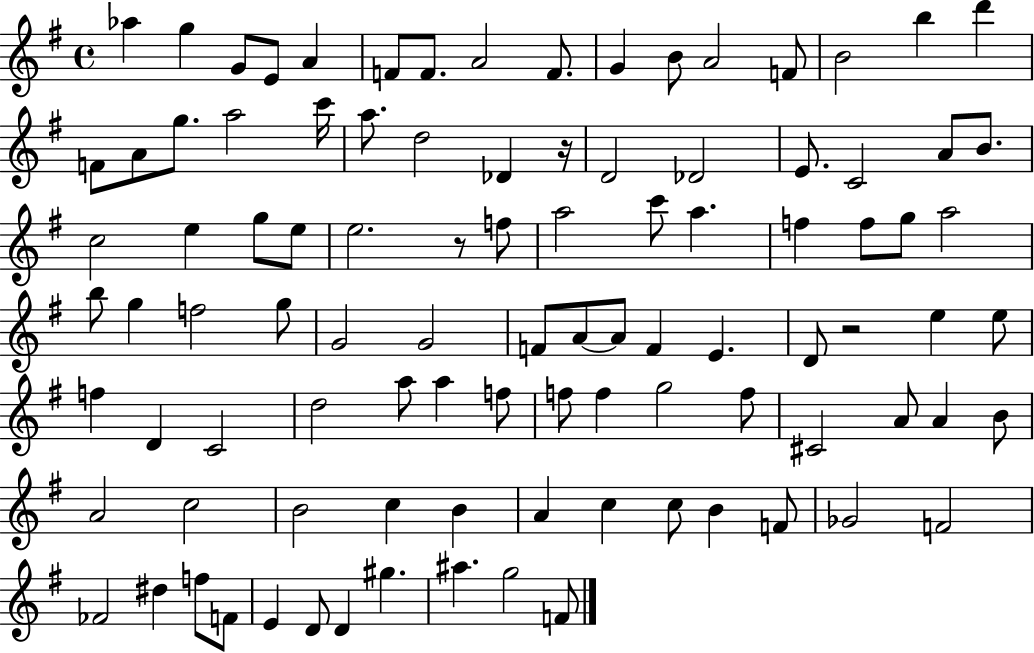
{
  \clef treble
  \time 4/4
  \defaultTimeSignature
  \key g \major
  aes''4 g''4 g'8 e'8 a'4 | f'8 f'8. a'2 f'8. | g'4 b'8 a'2 f'8 | b'2 b''4 d'''4 | \break f'8 a'8 g''8. a''2 c'''16 | a''8. d''2 des'4 r16 | d'2 des'2 | e'8. c'2 a'8 b'8. | \break c''2 e''4 g''8 e''8 | e''2. r8 f''8 | a''2 c'''8 a''4. | f''4 f''8 g''8 a''2 | \break b''8 g''4 f''2 g''8 | g'2 g'2 | f'8 a'8~ a'8 f'4 e'4. | d'8 r2 e''4 e''8 | \break f''4 d'4 c'2 | d''2 a''8 a''4 f''8 | f''8 f''4 g''2 f''8 | cis'2 a'8 a'4 b'8 | \break a'2 c''2 | b'2 c''4 b'4 | a'4 c''4 c''8 b'4 f'8 | ges'2 f'2 | \break fes'2 dis''4 f''8 f'8 | e'4 d'8 d'4 gis''4. | ais''4. g''2 f'8 | \bar "|."
}